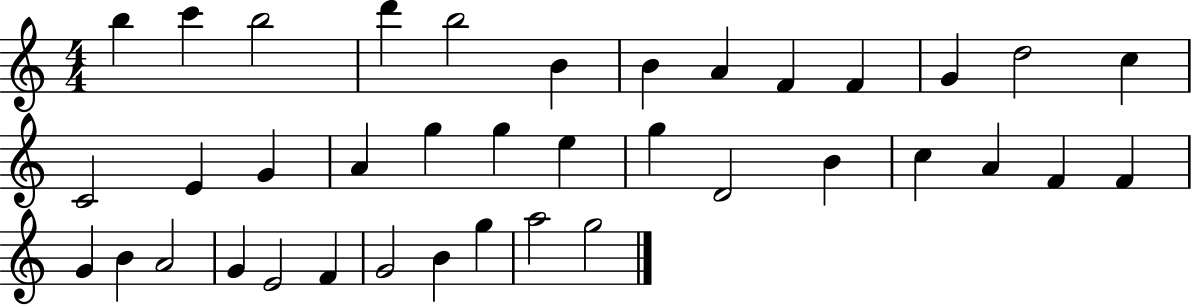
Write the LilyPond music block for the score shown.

{
  \clef treble
  \numericTimeSignature
  \time 4/4
  \key c \major
  b''4 c'''4 b''2 | d'''4 b''2 b'4 | b'4 a'4 f'4 f'4 | g'4 d''2 c''4 | \break c'2 e'4 g'4 | a'4 g''4 g''4 e''4 | g''4 d'2 b'4 | c''4 a'4 f'4 f'4 | \break g'4 b'4 a'2 | g'4 e'2 f'4 | g'2 b'4 g''4 | a''2 g''2 | \break \bar "|."
}